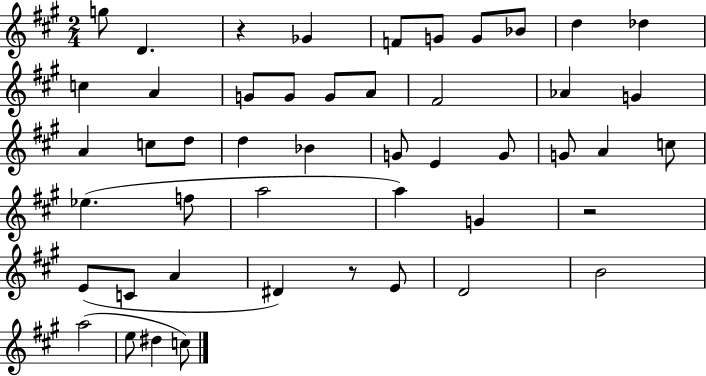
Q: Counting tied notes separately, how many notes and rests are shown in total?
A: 48